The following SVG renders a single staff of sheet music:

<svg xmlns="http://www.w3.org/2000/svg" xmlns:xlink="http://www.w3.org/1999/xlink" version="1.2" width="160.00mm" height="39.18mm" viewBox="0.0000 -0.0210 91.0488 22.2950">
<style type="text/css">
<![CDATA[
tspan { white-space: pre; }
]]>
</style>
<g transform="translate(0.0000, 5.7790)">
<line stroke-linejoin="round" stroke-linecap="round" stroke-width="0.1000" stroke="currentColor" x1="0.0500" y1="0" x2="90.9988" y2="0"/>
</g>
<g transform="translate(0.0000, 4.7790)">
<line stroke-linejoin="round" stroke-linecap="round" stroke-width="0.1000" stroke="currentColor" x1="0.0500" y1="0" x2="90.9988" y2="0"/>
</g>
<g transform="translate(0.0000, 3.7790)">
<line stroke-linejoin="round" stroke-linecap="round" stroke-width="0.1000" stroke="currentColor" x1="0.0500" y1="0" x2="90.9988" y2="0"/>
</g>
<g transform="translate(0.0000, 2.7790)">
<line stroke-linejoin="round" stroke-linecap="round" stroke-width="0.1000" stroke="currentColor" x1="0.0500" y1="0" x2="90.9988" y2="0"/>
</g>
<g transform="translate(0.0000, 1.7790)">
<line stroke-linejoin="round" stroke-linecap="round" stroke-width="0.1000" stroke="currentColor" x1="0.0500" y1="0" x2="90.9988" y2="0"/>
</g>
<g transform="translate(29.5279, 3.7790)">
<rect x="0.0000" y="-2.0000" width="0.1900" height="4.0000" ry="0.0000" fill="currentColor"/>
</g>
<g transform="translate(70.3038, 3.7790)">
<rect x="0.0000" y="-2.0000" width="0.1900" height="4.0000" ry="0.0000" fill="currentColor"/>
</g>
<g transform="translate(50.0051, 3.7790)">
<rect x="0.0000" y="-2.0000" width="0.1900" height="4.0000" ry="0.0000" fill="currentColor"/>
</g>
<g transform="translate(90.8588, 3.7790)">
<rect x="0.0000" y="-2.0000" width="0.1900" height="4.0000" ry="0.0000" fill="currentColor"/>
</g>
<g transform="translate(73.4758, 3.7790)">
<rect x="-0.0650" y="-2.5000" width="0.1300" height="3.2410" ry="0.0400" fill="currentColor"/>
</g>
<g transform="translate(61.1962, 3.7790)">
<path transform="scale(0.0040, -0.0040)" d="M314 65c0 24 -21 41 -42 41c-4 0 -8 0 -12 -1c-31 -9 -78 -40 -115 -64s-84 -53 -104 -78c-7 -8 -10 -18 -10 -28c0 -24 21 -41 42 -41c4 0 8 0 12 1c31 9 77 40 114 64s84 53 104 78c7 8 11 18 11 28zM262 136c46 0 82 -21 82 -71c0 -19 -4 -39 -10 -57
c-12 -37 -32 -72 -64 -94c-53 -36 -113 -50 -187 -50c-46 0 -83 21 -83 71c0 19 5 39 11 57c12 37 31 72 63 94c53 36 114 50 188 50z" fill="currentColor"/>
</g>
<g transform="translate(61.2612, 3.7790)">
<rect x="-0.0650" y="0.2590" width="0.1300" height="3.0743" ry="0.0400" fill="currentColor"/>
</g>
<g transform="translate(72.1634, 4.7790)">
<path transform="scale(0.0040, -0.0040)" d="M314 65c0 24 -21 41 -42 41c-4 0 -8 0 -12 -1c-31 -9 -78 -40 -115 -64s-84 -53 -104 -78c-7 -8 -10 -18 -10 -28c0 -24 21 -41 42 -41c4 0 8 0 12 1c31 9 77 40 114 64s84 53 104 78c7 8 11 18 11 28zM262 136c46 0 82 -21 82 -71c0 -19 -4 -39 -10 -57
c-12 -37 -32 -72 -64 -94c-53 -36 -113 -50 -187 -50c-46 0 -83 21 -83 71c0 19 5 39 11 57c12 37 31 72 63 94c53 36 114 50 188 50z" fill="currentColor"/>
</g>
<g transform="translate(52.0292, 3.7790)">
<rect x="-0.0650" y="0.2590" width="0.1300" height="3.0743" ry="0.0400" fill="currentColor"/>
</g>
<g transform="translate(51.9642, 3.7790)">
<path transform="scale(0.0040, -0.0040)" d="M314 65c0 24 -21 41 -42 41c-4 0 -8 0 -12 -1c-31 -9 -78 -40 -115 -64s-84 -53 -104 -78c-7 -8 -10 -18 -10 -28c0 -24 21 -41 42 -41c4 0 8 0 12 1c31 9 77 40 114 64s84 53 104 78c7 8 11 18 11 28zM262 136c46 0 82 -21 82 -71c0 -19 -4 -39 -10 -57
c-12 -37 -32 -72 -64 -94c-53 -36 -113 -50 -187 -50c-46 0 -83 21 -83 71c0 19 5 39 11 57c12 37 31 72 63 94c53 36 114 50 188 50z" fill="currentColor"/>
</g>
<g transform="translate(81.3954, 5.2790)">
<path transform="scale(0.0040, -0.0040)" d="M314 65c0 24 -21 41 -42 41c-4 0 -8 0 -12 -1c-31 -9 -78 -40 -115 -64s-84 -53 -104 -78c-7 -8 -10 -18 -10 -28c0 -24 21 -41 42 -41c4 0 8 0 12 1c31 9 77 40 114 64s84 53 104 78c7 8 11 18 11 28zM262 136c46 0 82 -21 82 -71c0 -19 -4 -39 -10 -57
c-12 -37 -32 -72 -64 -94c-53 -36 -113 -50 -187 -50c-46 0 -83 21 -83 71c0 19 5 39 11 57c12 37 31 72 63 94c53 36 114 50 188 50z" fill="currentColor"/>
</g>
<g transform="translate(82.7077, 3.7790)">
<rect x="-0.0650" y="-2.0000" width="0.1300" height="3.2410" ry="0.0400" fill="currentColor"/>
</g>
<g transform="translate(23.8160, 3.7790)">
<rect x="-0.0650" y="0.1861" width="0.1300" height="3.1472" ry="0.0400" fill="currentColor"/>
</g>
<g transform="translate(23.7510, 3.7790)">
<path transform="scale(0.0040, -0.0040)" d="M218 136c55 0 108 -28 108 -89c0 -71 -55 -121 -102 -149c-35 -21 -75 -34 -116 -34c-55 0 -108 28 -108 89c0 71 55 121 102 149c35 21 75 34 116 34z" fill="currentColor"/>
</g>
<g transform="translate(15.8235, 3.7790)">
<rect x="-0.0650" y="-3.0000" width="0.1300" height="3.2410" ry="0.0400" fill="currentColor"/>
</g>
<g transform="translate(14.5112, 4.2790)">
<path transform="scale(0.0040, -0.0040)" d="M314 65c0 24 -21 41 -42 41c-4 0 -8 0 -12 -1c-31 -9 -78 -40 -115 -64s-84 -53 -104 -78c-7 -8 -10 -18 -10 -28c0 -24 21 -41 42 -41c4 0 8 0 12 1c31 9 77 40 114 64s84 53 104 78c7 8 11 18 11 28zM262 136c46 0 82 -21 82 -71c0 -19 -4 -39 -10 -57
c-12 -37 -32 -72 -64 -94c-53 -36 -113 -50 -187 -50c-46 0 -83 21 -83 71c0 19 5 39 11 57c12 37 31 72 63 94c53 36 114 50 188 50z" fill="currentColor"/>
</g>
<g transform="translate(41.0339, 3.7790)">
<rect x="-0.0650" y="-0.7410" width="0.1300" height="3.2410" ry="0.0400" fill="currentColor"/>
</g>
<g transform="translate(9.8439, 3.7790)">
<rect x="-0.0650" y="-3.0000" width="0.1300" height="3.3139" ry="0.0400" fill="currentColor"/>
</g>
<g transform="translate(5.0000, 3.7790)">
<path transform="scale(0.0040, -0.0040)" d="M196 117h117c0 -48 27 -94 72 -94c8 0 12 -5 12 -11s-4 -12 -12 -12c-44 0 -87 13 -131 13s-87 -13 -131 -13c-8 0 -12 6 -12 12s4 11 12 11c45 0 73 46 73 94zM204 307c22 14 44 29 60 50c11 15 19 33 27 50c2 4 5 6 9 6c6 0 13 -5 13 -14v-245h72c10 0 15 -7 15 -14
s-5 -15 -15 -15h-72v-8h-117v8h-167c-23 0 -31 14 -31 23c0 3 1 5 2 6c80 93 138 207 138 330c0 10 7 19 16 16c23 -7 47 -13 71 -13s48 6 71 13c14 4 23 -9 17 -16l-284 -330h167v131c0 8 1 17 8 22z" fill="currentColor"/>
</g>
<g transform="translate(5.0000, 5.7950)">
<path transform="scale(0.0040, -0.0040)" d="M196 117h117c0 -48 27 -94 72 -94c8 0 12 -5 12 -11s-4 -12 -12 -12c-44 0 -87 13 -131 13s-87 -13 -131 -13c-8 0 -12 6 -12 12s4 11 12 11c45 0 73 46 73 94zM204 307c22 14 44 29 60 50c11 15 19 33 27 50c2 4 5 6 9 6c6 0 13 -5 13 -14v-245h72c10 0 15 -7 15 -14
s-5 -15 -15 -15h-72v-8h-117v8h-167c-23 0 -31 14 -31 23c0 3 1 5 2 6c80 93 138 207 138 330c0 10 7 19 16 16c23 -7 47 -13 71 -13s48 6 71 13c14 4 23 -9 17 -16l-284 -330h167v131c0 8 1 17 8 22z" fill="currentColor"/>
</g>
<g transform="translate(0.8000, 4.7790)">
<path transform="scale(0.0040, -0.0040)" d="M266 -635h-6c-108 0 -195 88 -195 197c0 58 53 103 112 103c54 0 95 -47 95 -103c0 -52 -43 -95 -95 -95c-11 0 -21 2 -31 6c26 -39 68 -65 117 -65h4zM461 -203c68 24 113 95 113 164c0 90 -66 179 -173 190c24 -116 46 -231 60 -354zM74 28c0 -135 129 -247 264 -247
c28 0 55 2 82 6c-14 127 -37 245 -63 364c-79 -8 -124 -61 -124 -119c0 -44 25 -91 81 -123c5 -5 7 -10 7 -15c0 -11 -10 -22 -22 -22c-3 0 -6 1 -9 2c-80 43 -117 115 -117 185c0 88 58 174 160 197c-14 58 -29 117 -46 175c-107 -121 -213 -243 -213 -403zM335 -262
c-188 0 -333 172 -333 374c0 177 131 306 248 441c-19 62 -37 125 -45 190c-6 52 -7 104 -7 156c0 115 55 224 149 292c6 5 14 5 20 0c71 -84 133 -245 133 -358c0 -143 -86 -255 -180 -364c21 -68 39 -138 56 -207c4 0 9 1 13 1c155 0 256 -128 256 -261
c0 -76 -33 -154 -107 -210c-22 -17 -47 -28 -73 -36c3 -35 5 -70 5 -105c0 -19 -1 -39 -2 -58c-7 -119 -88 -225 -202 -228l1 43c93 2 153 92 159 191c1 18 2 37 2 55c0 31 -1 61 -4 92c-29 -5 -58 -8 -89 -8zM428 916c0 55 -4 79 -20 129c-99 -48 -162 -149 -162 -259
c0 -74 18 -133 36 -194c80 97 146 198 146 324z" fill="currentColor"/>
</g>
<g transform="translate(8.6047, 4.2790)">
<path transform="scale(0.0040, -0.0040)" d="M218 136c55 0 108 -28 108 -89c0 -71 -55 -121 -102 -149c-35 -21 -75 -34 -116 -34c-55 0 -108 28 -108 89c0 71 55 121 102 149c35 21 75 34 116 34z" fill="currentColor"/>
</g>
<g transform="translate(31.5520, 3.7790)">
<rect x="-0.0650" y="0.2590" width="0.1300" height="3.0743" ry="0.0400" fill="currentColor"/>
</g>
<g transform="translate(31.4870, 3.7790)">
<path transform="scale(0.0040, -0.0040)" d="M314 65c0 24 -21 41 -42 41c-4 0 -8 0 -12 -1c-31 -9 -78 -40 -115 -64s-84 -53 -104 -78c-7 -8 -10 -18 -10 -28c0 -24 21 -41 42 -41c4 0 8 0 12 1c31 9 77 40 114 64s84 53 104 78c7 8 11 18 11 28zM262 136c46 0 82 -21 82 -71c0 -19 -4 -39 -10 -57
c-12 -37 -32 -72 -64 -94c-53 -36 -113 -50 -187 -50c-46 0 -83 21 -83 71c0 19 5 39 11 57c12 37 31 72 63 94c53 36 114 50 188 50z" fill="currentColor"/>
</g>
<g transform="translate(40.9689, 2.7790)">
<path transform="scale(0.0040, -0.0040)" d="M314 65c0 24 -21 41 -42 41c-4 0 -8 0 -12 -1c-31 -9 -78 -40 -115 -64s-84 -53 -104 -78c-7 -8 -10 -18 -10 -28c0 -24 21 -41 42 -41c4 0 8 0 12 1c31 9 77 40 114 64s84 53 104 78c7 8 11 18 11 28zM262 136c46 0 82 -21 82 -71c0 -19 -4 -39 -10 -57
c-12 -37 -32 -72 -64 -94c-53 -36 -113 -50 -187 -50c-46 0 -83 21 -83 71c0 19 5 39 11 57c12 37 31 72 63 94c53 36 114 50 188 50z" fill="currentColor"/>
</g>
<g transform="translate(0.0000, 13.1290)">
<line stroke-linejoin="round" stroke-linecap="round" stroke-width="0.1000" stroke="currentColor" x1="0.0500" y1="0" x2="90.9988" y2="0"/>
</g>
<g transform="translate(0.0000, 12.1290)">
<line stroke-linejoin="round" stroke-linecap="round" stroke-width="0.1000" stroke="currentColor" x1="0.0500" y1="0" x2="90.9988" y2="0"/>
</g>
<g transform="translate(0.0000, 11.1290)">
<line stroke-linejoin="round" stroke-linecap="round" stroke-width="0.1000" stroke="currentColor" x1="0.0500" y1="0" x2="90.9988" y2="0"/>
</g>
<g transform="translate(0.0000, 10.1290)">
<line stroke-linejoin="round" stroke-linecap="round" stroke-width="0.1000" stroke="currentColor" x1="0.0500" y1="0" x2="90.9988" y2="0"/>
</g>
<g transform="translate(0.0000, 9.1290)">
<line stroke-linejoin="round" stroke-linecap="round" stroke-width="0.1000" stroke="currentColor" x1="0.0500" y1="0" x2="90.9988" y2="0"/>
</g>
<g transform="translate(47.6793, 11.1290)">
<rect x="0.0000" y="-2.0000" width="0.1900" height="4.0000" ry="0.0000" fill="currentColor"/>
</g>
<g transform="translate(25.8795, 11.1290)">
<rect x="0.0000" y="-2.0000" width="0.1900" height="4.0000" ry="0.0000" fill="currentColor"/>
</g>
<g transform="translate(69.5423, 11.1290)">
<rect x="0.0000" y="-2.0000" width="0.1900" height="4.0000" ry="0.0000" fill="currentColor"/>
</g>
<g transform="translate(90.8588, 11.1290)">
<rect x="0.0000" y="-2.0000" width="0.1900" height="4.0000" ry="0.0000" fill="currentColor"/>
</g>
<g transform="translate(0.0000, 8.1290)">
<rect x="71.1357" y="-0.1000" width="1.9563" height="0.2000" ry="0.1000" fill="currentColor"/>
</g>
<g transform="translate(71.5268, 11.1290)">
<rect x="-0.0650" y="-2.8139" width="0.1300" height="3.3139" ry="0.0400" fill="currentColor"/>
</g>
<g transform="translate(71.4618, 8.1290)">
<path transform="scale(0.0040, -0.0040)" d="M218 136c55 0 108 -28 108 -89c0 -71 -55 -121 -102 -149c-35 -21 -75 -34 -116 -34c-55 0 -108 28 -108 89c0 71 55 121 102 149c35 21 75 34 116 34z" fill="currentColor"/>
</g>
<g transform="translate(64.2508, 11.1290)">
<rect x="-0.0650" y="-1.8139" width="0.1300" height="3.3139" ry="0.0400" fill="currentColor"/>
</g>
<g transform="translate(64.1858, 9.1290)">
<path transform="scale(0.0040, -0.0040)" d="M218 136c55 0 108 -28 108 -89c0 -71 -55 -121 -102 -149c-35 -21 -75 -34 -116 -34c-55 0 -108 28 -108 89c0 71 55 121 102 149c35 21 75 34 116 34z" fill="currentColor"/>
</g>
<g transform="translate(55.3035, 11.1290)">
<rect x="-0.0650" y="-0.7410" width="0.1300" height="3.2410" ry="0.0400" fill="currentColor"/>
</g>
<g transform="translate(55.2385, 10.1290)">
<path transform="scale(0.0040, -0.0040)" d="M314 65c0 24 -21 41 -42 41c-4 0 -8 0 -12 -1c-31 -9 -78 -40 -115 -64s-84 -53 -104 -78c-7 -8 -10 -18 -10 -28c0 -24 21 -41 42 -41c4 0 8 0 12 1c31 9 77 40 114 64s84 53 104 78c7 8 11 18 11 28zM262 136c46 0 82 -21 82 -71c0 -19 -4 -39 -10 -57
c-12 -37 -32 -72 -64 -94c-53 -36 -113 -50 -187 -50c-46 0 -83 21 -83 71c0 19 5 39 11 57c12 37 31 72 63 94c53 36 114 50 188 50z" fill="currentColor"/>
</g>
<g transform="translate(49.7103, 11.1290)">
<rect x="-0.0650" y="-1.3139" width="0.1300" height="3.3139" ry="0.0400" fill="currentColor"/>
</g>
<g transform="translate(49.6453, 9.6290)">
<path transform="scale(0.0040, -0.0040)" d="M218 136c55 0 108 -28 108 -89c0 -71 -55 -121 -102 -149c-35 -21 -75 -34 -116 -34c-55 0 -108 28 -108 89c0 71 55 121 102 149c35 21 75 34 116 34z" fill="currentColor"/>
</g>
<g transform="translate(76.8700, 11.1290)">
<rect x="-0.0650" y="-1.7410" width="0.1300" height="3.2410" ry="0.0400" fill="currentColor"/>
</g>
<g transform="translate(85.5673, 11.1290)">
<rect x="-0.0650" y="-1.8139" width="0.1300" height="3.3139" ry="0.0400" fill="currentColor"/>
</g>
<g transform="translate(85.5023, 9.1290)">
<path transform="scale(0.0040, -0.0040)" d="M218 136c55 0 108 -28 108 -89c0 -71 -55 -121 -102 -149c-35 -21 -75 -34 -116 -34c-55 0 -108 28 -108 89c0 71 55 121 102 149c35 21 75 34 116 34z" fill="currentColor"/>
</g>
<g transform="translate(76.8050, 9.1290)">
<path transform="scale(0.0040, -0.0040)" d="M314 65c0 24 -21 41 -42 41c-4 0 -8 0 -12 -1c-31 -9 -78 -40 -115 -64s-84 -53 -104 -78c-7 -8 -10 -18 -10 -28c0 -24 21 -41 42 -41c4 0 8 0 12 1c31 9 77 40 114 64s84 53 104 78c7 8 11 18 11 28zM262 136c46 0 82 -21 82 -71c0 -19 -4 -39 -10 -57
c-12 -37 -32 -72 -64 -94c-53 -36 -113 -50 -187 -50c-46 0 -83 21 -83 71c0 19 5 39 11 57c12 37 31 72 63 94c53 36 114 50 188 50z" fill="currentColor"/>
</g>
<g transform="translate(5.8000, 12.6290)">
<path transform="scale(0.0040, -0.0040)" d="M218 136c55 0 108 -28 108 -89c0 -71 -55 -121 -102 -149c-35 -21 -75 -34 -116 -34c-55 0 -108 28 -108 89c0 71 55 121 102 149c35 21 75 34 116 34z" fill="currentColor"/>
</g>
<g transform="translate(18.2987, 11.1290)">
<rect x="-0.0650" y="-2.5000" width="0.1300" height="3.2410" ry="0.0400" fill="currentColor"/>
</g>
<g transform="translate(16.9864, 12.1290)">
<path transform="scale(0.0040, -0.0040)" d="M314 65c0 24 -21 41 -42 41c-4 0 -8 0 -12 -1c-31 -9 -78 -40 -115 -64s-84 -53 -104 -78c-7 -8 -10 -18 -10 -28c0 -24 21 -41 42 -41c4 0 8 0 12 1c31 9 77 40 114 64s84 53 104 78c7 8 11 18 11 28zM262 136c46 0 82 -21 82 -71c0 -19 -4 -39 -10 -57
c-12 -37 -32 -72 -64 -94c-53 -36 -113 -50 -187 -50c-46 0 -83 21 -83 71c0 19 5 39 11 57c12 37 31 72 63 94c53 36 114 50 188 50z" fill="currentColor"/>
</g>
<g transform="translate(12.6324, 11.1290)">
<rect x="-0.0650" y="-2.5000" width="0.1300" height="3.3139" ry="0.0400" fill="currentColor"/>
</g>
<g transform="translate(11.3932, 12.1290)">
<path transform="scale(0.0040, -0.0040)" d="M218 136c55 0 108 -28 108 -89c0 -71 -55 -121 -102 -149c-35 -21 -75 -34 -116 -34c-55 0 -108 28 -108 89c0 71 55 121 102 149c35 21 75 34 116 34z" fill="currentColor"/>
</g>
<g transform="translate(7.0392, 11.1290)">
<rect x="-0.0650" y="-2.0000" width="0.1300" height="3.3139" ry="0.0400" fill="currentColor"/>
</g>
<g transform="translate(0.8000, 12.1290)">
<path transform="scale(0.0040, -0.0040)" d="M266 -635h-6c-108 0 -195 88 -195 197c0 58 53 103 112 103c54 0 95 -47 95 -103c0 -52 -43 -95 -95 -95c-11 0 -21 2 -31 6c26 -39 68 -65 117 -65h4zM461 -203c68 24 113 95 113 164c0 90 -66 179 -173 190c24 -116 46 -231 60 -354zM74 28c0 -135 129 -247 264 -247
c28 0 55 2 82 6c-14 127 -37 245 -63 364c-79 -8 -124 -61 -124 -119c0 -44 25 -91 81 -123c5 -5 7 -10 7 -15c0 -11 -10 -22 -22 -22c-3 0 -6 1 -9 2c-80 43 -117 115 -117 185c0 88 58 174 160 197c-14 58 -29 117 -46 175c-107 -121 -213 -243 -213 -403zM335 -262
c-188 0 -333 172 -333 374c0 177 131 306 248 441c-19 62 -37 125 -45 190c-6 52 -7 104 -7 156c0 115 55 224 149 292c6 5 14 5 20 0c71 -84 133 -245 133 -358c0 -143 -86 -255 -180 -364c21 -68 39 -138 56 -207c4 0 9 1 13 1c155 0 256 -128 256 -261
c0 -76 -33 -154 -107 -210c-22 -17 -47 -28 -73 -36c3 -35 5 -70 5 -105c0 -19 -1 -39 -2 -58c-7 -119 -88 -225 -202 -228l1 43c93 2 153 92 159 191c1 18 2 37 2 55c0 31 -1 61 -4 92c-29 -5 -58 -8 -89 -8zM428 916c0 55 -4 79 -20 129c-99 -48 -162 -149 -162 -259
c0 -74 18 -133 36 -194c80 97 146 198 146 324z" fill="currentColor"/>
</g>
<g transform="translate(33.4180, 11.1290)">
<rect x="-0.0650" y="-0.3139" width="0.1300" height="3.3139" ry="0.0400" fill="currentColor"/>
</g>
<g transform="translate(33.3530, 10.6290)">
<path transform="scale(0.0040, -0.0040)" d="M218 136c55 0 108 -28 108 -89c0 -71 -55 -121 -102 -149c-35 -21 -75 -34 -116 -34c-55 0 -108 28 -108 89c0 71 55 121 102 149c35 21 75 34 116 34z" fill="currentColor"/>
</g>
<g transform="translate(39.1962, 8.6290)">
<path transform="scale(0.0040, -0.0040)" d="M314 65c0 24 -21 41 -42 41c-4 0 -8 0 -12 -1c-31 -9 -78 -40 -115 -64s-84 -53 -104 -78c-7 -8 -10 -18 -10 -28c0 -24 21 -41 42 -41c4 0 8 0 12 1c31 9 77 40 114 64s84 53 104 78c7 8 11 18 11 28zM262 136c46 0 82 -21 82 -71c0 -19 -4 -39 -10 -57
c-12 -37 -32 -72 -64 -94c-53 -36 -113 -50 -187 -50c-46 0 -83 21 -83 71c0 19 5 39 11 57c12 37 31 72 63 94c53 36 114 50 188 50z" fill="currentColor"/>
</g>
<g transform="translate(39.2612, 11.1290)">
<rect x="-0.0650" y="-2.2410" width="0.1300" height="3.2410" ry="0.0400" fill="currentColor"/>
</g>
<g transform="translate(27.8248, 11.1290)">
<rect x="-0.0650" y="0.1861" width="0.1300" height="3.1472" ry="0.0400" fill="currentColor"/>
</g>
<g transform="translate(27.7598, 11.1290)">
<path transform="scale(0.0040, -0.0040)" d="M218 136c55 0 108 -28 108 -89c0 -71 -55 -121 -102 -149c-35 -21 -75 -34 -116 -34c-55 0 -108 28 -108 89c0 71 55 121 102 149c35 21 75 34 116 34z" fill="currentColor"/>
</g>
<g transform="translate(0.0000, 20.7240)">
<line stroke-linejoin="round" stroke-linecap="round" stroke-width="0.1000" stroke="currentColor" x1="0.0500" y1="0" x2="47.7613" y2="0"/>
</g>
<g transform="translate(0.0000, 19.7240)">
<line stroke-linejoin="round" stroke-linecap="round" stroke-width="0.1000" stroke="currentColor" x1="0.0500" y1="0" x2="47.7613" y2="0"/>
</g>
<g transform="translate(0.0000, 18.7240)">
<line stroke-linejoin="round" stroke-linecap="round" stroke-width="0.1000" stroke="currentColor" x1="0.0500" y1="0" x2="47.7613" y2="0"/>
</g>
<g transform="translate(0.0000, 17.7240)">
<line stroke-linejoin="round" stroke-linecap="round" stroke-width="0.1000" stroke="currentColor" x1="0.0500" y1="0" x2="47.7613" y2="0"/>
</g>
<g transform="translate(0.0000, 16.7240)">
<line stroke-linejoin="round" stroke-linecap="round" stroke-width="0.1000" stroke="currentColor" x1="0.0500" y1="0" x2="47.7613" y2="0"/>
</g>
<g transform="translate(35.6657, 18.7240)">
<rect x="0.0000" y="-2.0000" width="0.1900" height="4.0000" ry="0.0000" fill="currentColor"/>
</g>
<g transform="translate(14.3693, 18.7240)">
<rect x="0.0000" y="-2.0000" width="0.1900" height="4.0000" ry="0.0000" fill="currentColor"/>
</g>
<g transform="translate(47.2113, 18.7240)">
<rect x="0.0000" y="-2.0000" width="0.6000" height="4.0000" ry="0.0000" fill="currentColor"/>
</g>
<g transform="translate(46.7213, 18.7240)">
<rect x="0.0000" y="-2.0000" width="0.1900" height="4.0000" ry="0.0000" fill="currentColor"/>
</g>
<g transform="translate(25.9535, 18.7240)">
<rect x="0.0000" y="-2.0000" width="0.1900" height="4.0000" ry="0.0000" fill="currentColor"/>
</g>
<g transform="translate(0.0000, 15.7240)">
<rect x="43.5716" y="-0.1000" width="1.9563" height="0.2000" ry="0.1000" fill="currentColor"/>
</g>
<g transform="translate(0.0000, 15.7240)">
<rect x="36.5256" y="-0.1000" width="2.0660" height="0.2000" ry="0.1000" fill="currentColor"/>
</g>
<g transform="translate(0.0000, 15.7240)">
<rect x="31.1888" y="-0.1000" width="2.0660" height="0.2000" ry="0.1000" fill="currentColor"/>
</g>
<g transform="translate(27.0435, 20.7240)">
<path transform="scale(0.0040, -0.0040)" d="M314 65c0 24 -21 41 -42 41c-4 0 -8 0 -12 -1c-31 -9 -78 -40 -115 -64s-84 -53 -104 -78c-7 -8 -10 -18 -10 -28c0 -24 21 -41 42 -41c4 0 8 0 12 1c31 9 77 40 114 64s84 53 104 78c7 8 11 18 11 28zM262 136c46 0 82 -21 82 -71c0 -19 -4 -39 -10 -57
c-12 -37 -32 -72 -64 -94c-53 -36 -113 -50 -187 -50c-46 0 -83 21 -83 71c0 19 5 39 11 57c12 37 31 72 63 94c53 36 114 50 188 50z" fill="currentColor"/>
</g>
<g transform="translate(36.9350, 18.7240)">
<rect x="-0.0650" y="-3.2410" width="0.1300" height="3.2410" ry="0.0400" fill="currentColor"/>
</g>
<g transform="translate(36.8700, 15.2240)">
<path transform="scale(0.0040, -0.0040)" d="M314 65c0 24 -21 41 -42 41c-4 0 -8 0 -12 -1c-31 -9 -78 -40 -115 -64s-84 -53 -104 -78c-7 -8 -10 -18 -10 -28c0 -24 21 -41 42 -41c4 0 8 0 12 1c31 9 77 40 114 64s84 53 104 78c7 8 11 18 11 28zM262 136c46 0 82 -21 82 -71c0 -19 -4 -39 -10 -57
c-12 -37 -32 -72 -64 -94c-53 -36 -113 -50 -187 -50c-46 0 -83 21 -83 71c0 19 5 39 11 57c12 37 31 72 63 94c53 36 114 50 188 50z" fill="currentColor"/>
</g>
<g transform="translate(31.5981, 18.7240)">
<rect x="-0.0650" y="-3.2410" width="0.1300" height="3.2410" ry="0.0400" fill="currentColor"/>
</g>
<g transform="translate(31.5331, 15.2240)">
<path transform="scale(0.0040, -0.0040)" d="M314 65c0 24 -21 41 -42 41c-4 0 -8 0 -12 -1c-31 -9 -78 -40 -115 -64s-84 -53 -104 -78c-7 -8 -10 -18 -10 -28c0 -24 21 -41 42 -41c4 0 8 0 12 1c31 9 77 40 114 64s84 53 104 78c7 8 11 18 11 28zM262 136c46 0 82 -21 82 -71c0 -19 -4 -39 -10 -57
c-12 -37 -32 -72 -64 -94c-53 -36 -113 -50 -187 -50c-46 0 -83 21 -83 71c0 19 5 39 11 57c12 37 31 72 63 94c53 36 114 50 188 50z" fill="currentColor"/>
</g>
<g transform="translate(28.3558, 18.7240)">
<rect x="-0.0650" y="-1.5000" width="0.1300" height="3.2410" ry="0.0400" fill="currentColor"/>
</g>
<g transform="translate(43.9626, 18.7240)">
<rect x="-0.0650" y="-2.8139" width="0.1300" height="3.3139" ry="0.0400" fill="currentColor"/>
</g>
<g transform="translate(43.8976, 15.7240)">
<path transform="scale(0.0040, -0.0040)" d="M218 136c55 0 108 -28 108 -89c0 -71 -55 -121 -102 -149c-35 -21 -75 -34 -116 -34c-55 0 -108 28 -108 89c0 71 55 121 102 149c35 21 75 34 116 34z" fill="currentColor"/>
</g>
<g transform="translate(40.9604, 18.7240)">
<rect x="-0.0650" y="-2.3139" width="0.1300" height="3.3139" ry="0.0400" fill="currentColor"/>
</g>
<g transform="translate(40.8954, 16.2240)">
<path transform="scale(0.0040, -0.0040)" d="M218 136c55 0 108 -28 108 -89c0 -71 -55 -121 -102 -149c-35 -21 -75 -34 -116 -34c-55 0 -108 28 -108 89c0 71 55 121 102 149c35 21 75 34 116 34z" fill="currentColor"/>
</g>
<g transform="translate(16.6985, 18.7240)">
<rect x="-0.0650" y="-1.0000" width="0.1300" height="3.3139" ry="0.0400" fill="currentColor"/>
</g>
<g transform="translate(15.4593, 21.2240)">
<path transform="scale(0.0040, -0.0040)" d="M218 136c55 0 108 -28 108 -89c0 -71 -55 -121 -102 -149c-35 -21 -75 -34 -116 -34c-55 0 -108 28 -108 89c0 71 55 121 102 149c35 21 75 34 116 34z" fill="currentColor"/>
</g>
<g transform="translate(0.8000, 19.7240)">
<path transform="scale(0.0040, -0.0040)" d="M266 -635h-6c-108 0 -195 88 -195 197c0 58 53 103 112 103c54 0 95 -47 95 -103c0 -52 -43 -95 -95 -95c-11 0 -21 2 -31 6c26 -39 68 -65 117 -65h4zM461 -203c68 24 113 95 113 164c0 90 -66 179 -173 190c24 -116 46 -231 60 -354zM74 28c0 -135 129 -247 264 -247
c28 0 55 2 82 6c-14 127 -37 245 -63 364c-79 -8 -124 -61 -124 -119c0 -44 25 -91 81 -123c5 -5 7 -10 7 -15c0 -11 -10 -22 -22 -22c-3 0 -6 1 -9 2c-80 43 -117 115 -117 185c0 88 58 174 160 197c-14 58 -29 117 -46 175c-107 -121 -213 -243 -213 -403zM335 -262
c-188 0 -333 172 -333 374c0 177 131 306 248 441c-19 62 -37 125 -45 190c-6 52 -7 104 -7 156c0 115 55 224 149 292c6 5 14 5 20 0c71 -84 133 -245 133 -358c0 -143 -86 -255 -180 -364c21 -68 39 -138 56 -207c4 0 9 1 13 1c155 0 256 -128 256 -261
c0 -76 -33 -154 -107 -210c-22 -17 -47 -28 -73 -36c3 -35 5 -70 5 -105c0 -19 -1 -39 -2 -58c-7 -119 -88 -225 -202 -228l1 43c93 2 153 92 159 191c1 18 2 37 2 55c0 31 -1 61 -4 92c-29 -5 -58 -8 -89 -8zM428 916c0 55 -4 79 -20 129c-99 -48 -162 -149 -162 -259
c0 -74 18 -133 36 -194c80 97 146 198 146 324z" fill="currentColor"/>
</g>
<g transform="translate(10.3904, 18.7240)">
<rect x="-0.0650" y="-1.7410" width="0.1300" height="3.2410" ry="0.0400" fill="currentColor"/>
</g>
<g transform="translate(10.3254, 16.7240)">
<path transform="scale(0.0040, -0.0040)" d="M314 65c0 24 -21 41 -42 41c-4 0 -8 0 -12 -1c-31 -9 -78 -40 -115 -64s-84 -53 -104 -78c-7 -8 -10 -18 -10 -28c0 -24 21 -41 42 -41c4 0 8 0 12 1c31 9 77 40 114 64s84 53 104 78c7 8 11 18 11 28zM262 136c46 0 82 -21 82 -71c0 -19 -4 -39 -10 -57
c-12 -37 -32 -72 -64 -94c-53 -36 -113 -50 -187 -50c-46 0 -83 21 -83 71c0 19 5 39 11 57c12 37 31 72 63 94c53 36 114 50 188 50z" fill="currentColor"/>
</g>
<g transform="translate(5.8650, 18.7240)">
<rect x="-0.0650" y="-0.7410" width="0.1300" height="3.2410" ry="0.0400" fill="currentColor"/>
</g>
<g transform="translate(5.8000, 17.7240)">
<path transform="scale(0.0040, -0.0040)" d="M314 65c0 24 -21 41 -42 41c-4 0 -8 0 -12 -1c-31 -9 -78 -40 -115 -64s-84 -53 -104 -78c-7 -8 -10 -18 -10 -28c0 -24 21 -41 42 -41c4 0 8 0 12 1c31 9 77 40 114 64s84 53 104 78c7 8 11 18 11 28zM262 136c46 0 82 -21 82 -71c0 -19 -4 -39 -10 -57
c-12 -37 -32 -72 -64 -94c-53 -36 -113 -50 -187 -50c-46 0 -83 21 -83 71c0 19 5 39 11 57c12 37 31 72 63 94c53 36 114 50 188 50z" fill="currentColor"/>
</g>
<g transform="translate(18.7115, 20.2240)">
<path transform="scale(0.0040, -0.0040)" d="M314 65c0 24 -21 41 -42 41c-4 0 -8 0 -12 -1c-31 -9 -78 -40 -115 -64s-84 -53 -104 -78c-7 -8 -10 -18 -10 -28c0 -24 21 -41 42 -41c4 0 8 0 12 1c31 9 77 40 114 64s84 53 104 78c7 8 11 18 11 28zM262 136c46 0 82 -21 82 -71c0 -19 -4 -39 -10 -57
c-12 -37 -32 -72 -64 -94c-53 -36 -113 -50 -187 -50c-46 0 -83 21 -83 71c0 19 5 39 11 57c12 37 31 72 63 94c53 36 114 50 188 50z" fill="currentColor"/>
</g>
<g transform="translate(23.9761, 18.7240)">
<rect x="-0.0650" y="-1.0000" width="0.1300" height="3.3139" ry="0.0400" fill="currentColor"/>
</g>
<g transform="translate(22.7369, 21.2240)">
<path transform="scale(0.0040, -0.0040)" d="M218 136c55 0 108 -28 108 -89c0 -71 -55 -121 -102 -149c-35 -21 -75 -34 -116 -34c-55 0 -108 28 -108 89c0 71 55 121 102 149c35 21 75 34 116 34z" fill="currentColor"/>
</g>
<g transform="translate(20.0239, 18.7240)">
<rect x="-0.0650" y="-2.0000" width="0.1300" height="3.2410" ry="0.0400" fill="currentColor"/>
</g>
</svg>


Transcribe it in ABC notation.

X:1
T:
M:4/4
L:1/8
K:C
A2 A4 B2 | B4 d4 | B4 B4 | G4 F4 |
F2 G2 G4 | B2 c2 g4 | e2 d4 f2 | a2 f4 f2 |
d4 f4 | D2 F4 D2 | E4 b4 | b4 g2 a2 |]